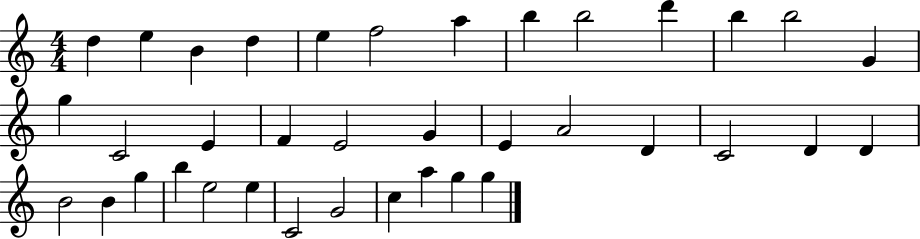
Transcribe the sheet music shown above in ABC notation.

X:1
T:
M:4/4
L:1/8
K:C
d2 e2 B2 d2 | e2 f4 a2 | b2 b4 d'2 | b2 b4 G2 |
g2 C4 E2 | F2 E4 G2 | E2 A4 D2 | C4 D2 D2 |
B4 B2 g2 | b2 e4 e2 | C4 G4 | c2 a2 g2 g2 |]